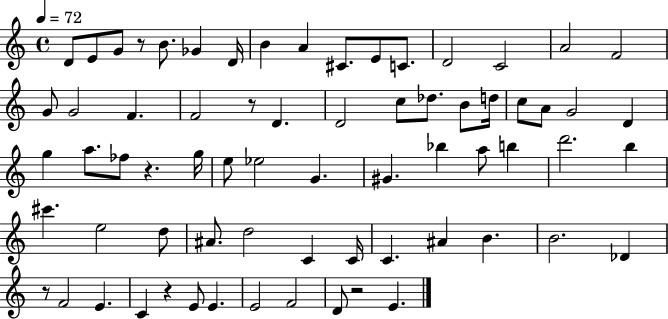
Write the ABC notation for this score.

X:1
T:
M:C
L:1/8
Q:1/4=72
K:C
D E G z B3/2 _G2 D/2 | B2 A2 ^C3/2 E =C3/2 | D4 C4 | A4 F4 |
G G4 F3 | F4 z D3 | D4 c _d3/2 B =d/2 | c A G4 D2 |
g2 a3/2 _f z3 g/2 | e _e4 G3 | ^G3 _b2 a =b2 | d'6 b2 |
^c'3 e4 d | ^A3/2 d4 C2 C/2 | C3 ^A2 B3 | B6 _D2 |
z F4 E3 | C2 z2 E E3 | E4 F4 | D z4 E3 |]